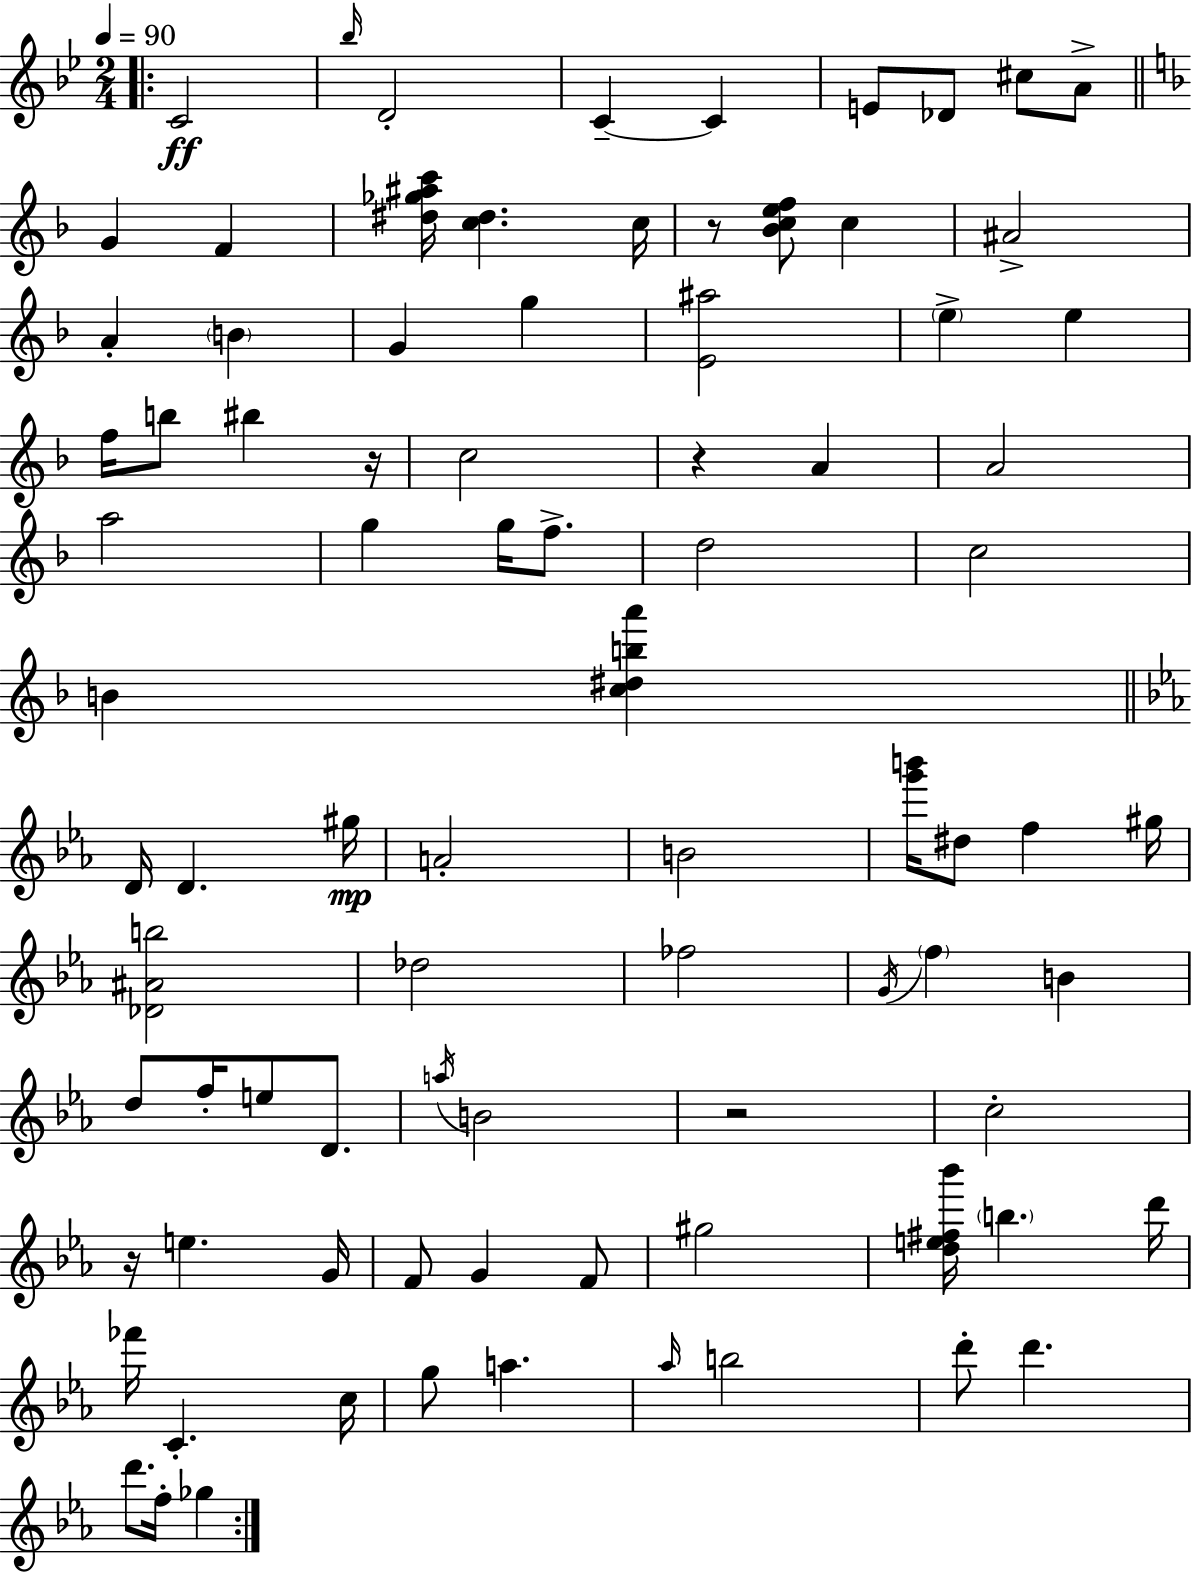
C4/h {Bb5/s} D4/h C4/q C4/q E4/e Db4/e C#5/e A4/e G4/q F4/q [D#5,Gb5,A#5,C6]/s [C5,D#5]/q. C5/s R/e [Bb4,C5,E5,F5]/e C5/q A#4/h A4/q B4/q G4/q G5/q [E4,A#5]/h E5/q E5/q F5/s B5/e B#5/q R/s C5/h R/q A4/q A4/h A5/h G5/q G5/s F5/e. D5/h C5/h B4/q [C5,D#5,B5,A6]/q D4/s D4/q. G#5/s A4/h B4/h [G6,B6]/s D#5/e F5/q G#5/s [Db4,A#4,B5]/h Db5/h Fb5/h {G4/s} F5/q B4/q D5/e F5/s E5/e D4/e. {A5/s} B4/h R/h C5/h R/s E5/q. G4/s F4/e G4/q F4/e G#5/h [D5,E5,F#5,Bb6]/s B5/q. D6/s Fb6/s C4/q. C5/s G5/e A5/q. {Ab5/s} B5/h D6/e D6/q. D6/e. F5/s Gb5/q